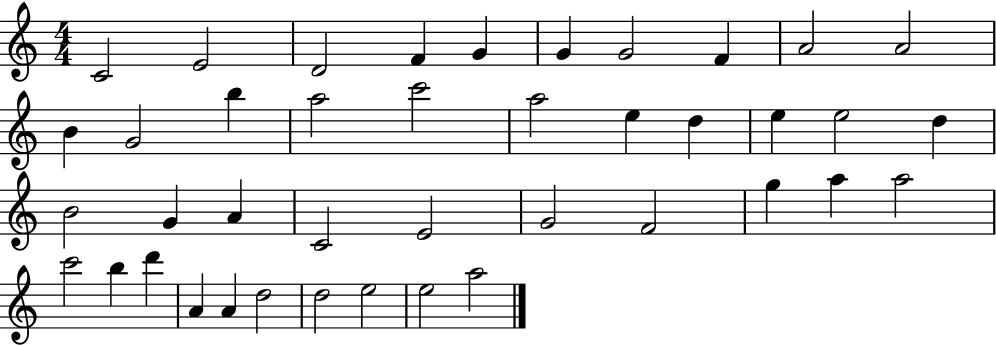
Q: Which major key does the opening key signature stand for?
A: C major